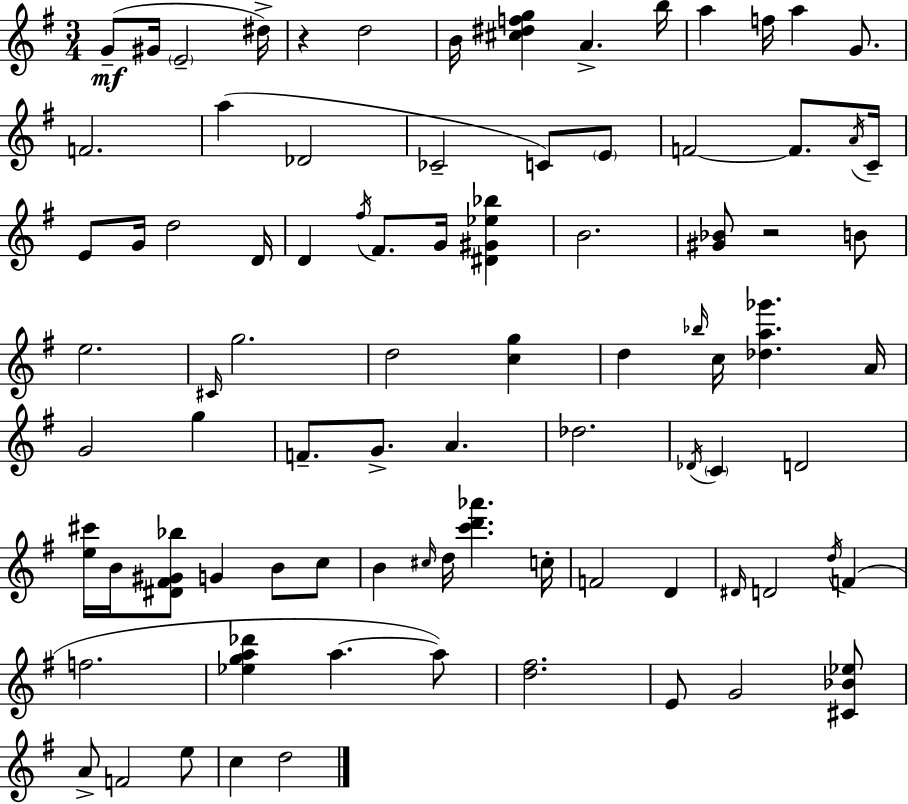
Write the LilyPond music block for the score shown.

{
  \clef treble
  \numericTimeSignature
  \time 3/4
  \key e \minor
  g'8--(\mf gis'16 \parenthesize e'2-- dis''16->) | r4 d''2 | b'16 <cis'' dis'' f'' g''>4 a'4.-> b''16 | a''4 f''16 a''4 g'8. | \break f'2. | a''4( des'2 | ces'2-- c'8) \parenthesize e'8 | f'2~ f'8. \acciaccatura { a'16 } c'16-- | \break e'8 g'16 d''2 d'16 | d'4 \acciaccatura { fis''16 } fis'8. g'16 <dis' gis' ees'' bes''>4 | b'2. | <gis' bes'>8 r2 b'8 | \break e''2. | \grace { cis'16 } g''2. | d''2 <c'' g''>4 | d''4 \grace { bes''16 } c''16 <des'' a'' ges'''>4. a'16 | \break g'2 g''4 | f'8.-- g'8.-> a'4. | des''2. | \acciaccatura { des'16 } \parenthesize c'4 d'2 | \break <e'' cis'''>16 b'16 <dis' fis' gis' bes''>8 g'4 b'8 c''8 | b'4 \grace { cis''16 } d''16 <c''' d''' aes'''>4. c''16-. | f'2 d'4 | \grace { dis'16 } d'2 \acciaccatura { d''16 } f'4( | \break f''2. | <ees'' g'' a'' des'''>4 a''4.~ a''8) | <d'' fis''>2. | e'8 g'2 <cis' bes' ees''>8 | \break a'8-> f'2 e''8 | c''4 d''2 | \bar "|."
}